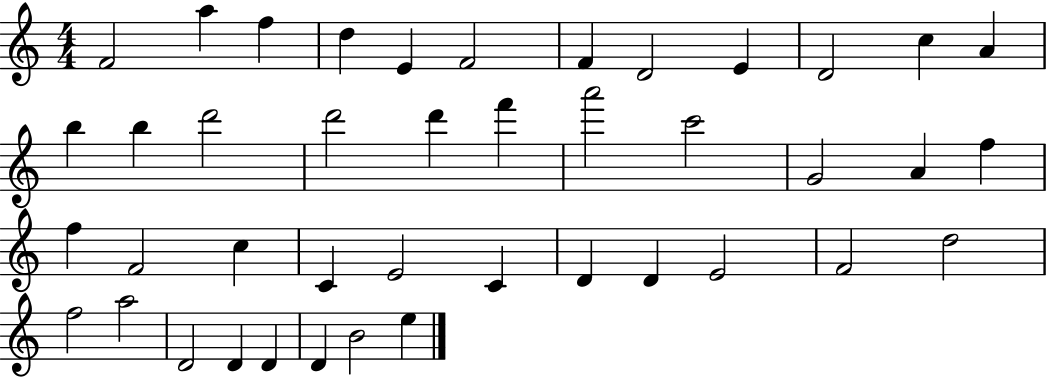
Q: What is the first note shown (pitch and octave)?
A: F4